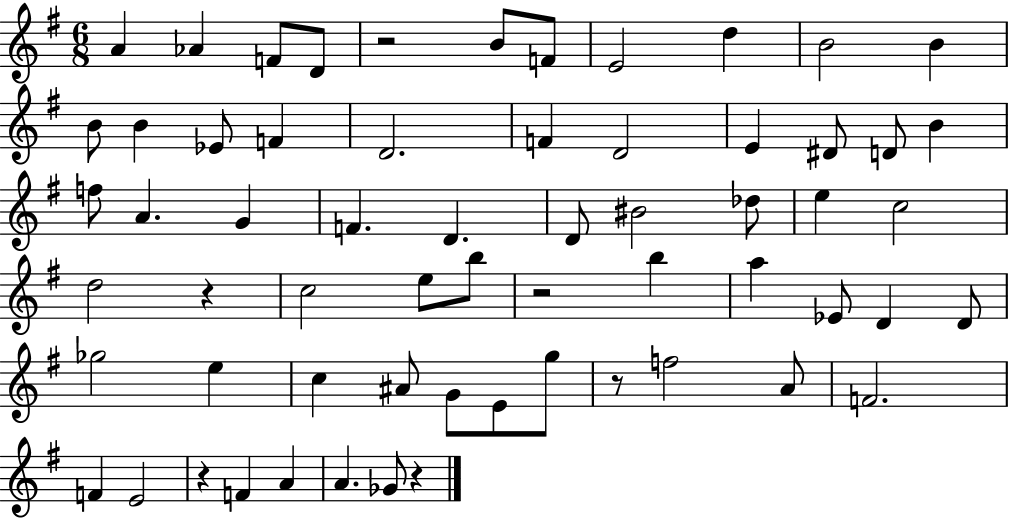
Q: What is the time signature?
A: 6/8